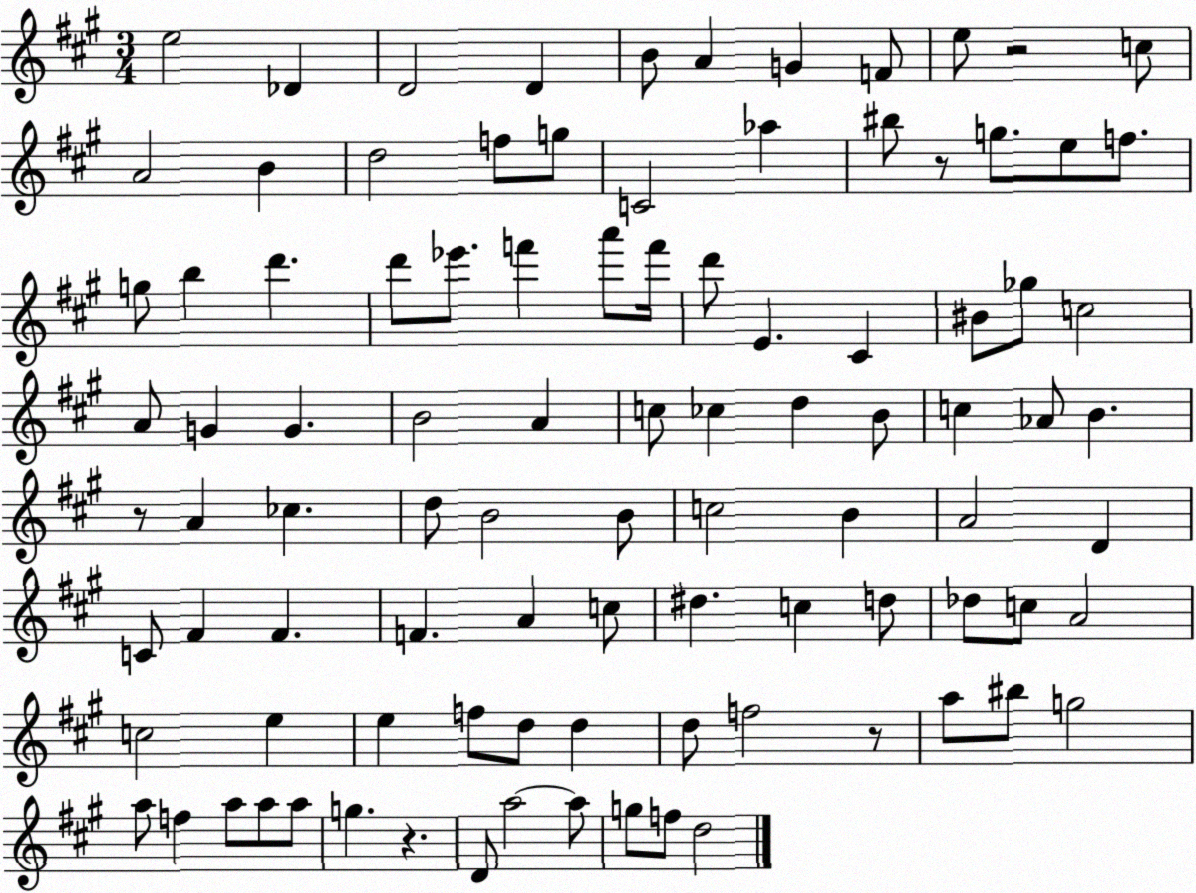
X:1
T:
M:3/4
L:1/8
K:A
e4 _D2 | D4 D2 | B A2 =G2 =F | e z4 =c |
A4 B2 | d4 =f =g | =C4 _a2 | ^b z =g3/2 e =f3/2 |
=g b2 d'3 | d' _e'3/2 =f'2 a' =f'/2 | d' E3 C2 | ^B _g =c4 |
A =G2 =G3 | B4 A2 | =c _c2 d2 B | =c2 _A B3 |
z A2 _c3 | d B4 B | =c4 B2 | A4 D2 |
=C F2 F3 | =F3 A2 =c | ^d3 =c2 =d | _d =c A4 |
=c4 e2 | e2 =f d d2 | d =f4 z | a ^b =g4 |
a =f2 a a a | =g3 z3 | D a4- a | =g =f d4 |]